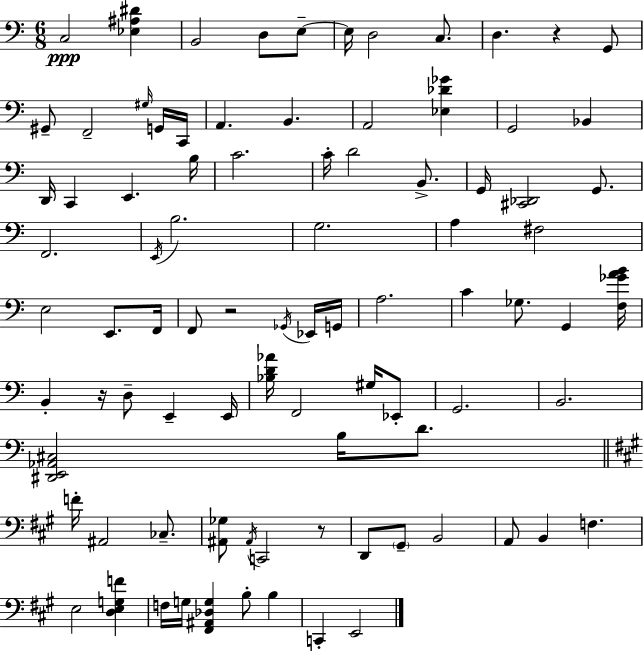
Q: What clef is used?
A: bass